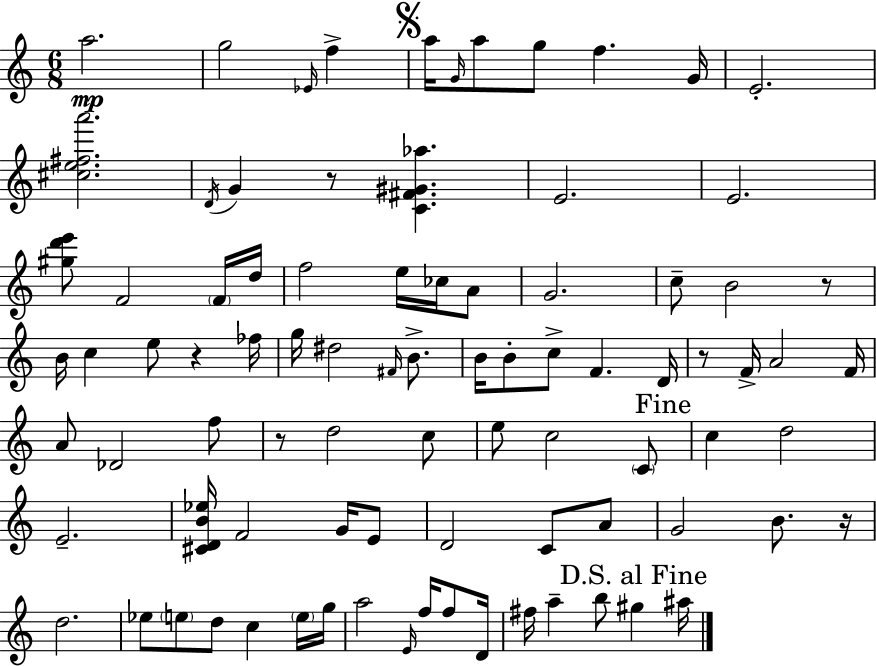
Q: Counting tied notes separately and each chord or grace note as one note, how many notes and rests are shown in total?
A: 87